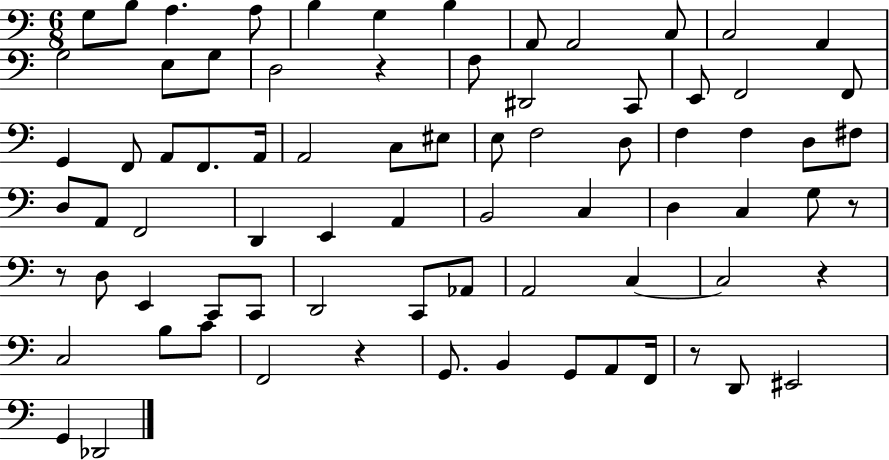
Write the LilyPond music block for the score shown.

{
  \clef bass
  \numericTimeSignature
  \time 6/8
  \key c \major
  g8 b8 a4. a8 | b4 g4 b4 | a,8 a,2 c8 | c2 a,4 | \break g2 e8 g8 | d2 r4 | f8 dis,2 c,8 | e,8 f,2 f,8 | \break g,4 f,8 a,8 f,8. a,16 | a,2 c8 eis8 | e8 f2 d8 | f4 f4 d8 fis8 | \break d8 a,8 f,2 | d,4 e,4 a,4 | b,2 c4 | d4 c4 g8 r8 | \break r8 d8 e,4 c,8 c,8 | d,2 c,8 aes,8 | a,2 c4~ | c2 r4 | \break c2 b8 c'8 | f,2 r4 | g,8. b,4 g,8 a,8 f,16 | r8 d,8 eis,2 | \break g,4 des,2 | \bar "|."
}